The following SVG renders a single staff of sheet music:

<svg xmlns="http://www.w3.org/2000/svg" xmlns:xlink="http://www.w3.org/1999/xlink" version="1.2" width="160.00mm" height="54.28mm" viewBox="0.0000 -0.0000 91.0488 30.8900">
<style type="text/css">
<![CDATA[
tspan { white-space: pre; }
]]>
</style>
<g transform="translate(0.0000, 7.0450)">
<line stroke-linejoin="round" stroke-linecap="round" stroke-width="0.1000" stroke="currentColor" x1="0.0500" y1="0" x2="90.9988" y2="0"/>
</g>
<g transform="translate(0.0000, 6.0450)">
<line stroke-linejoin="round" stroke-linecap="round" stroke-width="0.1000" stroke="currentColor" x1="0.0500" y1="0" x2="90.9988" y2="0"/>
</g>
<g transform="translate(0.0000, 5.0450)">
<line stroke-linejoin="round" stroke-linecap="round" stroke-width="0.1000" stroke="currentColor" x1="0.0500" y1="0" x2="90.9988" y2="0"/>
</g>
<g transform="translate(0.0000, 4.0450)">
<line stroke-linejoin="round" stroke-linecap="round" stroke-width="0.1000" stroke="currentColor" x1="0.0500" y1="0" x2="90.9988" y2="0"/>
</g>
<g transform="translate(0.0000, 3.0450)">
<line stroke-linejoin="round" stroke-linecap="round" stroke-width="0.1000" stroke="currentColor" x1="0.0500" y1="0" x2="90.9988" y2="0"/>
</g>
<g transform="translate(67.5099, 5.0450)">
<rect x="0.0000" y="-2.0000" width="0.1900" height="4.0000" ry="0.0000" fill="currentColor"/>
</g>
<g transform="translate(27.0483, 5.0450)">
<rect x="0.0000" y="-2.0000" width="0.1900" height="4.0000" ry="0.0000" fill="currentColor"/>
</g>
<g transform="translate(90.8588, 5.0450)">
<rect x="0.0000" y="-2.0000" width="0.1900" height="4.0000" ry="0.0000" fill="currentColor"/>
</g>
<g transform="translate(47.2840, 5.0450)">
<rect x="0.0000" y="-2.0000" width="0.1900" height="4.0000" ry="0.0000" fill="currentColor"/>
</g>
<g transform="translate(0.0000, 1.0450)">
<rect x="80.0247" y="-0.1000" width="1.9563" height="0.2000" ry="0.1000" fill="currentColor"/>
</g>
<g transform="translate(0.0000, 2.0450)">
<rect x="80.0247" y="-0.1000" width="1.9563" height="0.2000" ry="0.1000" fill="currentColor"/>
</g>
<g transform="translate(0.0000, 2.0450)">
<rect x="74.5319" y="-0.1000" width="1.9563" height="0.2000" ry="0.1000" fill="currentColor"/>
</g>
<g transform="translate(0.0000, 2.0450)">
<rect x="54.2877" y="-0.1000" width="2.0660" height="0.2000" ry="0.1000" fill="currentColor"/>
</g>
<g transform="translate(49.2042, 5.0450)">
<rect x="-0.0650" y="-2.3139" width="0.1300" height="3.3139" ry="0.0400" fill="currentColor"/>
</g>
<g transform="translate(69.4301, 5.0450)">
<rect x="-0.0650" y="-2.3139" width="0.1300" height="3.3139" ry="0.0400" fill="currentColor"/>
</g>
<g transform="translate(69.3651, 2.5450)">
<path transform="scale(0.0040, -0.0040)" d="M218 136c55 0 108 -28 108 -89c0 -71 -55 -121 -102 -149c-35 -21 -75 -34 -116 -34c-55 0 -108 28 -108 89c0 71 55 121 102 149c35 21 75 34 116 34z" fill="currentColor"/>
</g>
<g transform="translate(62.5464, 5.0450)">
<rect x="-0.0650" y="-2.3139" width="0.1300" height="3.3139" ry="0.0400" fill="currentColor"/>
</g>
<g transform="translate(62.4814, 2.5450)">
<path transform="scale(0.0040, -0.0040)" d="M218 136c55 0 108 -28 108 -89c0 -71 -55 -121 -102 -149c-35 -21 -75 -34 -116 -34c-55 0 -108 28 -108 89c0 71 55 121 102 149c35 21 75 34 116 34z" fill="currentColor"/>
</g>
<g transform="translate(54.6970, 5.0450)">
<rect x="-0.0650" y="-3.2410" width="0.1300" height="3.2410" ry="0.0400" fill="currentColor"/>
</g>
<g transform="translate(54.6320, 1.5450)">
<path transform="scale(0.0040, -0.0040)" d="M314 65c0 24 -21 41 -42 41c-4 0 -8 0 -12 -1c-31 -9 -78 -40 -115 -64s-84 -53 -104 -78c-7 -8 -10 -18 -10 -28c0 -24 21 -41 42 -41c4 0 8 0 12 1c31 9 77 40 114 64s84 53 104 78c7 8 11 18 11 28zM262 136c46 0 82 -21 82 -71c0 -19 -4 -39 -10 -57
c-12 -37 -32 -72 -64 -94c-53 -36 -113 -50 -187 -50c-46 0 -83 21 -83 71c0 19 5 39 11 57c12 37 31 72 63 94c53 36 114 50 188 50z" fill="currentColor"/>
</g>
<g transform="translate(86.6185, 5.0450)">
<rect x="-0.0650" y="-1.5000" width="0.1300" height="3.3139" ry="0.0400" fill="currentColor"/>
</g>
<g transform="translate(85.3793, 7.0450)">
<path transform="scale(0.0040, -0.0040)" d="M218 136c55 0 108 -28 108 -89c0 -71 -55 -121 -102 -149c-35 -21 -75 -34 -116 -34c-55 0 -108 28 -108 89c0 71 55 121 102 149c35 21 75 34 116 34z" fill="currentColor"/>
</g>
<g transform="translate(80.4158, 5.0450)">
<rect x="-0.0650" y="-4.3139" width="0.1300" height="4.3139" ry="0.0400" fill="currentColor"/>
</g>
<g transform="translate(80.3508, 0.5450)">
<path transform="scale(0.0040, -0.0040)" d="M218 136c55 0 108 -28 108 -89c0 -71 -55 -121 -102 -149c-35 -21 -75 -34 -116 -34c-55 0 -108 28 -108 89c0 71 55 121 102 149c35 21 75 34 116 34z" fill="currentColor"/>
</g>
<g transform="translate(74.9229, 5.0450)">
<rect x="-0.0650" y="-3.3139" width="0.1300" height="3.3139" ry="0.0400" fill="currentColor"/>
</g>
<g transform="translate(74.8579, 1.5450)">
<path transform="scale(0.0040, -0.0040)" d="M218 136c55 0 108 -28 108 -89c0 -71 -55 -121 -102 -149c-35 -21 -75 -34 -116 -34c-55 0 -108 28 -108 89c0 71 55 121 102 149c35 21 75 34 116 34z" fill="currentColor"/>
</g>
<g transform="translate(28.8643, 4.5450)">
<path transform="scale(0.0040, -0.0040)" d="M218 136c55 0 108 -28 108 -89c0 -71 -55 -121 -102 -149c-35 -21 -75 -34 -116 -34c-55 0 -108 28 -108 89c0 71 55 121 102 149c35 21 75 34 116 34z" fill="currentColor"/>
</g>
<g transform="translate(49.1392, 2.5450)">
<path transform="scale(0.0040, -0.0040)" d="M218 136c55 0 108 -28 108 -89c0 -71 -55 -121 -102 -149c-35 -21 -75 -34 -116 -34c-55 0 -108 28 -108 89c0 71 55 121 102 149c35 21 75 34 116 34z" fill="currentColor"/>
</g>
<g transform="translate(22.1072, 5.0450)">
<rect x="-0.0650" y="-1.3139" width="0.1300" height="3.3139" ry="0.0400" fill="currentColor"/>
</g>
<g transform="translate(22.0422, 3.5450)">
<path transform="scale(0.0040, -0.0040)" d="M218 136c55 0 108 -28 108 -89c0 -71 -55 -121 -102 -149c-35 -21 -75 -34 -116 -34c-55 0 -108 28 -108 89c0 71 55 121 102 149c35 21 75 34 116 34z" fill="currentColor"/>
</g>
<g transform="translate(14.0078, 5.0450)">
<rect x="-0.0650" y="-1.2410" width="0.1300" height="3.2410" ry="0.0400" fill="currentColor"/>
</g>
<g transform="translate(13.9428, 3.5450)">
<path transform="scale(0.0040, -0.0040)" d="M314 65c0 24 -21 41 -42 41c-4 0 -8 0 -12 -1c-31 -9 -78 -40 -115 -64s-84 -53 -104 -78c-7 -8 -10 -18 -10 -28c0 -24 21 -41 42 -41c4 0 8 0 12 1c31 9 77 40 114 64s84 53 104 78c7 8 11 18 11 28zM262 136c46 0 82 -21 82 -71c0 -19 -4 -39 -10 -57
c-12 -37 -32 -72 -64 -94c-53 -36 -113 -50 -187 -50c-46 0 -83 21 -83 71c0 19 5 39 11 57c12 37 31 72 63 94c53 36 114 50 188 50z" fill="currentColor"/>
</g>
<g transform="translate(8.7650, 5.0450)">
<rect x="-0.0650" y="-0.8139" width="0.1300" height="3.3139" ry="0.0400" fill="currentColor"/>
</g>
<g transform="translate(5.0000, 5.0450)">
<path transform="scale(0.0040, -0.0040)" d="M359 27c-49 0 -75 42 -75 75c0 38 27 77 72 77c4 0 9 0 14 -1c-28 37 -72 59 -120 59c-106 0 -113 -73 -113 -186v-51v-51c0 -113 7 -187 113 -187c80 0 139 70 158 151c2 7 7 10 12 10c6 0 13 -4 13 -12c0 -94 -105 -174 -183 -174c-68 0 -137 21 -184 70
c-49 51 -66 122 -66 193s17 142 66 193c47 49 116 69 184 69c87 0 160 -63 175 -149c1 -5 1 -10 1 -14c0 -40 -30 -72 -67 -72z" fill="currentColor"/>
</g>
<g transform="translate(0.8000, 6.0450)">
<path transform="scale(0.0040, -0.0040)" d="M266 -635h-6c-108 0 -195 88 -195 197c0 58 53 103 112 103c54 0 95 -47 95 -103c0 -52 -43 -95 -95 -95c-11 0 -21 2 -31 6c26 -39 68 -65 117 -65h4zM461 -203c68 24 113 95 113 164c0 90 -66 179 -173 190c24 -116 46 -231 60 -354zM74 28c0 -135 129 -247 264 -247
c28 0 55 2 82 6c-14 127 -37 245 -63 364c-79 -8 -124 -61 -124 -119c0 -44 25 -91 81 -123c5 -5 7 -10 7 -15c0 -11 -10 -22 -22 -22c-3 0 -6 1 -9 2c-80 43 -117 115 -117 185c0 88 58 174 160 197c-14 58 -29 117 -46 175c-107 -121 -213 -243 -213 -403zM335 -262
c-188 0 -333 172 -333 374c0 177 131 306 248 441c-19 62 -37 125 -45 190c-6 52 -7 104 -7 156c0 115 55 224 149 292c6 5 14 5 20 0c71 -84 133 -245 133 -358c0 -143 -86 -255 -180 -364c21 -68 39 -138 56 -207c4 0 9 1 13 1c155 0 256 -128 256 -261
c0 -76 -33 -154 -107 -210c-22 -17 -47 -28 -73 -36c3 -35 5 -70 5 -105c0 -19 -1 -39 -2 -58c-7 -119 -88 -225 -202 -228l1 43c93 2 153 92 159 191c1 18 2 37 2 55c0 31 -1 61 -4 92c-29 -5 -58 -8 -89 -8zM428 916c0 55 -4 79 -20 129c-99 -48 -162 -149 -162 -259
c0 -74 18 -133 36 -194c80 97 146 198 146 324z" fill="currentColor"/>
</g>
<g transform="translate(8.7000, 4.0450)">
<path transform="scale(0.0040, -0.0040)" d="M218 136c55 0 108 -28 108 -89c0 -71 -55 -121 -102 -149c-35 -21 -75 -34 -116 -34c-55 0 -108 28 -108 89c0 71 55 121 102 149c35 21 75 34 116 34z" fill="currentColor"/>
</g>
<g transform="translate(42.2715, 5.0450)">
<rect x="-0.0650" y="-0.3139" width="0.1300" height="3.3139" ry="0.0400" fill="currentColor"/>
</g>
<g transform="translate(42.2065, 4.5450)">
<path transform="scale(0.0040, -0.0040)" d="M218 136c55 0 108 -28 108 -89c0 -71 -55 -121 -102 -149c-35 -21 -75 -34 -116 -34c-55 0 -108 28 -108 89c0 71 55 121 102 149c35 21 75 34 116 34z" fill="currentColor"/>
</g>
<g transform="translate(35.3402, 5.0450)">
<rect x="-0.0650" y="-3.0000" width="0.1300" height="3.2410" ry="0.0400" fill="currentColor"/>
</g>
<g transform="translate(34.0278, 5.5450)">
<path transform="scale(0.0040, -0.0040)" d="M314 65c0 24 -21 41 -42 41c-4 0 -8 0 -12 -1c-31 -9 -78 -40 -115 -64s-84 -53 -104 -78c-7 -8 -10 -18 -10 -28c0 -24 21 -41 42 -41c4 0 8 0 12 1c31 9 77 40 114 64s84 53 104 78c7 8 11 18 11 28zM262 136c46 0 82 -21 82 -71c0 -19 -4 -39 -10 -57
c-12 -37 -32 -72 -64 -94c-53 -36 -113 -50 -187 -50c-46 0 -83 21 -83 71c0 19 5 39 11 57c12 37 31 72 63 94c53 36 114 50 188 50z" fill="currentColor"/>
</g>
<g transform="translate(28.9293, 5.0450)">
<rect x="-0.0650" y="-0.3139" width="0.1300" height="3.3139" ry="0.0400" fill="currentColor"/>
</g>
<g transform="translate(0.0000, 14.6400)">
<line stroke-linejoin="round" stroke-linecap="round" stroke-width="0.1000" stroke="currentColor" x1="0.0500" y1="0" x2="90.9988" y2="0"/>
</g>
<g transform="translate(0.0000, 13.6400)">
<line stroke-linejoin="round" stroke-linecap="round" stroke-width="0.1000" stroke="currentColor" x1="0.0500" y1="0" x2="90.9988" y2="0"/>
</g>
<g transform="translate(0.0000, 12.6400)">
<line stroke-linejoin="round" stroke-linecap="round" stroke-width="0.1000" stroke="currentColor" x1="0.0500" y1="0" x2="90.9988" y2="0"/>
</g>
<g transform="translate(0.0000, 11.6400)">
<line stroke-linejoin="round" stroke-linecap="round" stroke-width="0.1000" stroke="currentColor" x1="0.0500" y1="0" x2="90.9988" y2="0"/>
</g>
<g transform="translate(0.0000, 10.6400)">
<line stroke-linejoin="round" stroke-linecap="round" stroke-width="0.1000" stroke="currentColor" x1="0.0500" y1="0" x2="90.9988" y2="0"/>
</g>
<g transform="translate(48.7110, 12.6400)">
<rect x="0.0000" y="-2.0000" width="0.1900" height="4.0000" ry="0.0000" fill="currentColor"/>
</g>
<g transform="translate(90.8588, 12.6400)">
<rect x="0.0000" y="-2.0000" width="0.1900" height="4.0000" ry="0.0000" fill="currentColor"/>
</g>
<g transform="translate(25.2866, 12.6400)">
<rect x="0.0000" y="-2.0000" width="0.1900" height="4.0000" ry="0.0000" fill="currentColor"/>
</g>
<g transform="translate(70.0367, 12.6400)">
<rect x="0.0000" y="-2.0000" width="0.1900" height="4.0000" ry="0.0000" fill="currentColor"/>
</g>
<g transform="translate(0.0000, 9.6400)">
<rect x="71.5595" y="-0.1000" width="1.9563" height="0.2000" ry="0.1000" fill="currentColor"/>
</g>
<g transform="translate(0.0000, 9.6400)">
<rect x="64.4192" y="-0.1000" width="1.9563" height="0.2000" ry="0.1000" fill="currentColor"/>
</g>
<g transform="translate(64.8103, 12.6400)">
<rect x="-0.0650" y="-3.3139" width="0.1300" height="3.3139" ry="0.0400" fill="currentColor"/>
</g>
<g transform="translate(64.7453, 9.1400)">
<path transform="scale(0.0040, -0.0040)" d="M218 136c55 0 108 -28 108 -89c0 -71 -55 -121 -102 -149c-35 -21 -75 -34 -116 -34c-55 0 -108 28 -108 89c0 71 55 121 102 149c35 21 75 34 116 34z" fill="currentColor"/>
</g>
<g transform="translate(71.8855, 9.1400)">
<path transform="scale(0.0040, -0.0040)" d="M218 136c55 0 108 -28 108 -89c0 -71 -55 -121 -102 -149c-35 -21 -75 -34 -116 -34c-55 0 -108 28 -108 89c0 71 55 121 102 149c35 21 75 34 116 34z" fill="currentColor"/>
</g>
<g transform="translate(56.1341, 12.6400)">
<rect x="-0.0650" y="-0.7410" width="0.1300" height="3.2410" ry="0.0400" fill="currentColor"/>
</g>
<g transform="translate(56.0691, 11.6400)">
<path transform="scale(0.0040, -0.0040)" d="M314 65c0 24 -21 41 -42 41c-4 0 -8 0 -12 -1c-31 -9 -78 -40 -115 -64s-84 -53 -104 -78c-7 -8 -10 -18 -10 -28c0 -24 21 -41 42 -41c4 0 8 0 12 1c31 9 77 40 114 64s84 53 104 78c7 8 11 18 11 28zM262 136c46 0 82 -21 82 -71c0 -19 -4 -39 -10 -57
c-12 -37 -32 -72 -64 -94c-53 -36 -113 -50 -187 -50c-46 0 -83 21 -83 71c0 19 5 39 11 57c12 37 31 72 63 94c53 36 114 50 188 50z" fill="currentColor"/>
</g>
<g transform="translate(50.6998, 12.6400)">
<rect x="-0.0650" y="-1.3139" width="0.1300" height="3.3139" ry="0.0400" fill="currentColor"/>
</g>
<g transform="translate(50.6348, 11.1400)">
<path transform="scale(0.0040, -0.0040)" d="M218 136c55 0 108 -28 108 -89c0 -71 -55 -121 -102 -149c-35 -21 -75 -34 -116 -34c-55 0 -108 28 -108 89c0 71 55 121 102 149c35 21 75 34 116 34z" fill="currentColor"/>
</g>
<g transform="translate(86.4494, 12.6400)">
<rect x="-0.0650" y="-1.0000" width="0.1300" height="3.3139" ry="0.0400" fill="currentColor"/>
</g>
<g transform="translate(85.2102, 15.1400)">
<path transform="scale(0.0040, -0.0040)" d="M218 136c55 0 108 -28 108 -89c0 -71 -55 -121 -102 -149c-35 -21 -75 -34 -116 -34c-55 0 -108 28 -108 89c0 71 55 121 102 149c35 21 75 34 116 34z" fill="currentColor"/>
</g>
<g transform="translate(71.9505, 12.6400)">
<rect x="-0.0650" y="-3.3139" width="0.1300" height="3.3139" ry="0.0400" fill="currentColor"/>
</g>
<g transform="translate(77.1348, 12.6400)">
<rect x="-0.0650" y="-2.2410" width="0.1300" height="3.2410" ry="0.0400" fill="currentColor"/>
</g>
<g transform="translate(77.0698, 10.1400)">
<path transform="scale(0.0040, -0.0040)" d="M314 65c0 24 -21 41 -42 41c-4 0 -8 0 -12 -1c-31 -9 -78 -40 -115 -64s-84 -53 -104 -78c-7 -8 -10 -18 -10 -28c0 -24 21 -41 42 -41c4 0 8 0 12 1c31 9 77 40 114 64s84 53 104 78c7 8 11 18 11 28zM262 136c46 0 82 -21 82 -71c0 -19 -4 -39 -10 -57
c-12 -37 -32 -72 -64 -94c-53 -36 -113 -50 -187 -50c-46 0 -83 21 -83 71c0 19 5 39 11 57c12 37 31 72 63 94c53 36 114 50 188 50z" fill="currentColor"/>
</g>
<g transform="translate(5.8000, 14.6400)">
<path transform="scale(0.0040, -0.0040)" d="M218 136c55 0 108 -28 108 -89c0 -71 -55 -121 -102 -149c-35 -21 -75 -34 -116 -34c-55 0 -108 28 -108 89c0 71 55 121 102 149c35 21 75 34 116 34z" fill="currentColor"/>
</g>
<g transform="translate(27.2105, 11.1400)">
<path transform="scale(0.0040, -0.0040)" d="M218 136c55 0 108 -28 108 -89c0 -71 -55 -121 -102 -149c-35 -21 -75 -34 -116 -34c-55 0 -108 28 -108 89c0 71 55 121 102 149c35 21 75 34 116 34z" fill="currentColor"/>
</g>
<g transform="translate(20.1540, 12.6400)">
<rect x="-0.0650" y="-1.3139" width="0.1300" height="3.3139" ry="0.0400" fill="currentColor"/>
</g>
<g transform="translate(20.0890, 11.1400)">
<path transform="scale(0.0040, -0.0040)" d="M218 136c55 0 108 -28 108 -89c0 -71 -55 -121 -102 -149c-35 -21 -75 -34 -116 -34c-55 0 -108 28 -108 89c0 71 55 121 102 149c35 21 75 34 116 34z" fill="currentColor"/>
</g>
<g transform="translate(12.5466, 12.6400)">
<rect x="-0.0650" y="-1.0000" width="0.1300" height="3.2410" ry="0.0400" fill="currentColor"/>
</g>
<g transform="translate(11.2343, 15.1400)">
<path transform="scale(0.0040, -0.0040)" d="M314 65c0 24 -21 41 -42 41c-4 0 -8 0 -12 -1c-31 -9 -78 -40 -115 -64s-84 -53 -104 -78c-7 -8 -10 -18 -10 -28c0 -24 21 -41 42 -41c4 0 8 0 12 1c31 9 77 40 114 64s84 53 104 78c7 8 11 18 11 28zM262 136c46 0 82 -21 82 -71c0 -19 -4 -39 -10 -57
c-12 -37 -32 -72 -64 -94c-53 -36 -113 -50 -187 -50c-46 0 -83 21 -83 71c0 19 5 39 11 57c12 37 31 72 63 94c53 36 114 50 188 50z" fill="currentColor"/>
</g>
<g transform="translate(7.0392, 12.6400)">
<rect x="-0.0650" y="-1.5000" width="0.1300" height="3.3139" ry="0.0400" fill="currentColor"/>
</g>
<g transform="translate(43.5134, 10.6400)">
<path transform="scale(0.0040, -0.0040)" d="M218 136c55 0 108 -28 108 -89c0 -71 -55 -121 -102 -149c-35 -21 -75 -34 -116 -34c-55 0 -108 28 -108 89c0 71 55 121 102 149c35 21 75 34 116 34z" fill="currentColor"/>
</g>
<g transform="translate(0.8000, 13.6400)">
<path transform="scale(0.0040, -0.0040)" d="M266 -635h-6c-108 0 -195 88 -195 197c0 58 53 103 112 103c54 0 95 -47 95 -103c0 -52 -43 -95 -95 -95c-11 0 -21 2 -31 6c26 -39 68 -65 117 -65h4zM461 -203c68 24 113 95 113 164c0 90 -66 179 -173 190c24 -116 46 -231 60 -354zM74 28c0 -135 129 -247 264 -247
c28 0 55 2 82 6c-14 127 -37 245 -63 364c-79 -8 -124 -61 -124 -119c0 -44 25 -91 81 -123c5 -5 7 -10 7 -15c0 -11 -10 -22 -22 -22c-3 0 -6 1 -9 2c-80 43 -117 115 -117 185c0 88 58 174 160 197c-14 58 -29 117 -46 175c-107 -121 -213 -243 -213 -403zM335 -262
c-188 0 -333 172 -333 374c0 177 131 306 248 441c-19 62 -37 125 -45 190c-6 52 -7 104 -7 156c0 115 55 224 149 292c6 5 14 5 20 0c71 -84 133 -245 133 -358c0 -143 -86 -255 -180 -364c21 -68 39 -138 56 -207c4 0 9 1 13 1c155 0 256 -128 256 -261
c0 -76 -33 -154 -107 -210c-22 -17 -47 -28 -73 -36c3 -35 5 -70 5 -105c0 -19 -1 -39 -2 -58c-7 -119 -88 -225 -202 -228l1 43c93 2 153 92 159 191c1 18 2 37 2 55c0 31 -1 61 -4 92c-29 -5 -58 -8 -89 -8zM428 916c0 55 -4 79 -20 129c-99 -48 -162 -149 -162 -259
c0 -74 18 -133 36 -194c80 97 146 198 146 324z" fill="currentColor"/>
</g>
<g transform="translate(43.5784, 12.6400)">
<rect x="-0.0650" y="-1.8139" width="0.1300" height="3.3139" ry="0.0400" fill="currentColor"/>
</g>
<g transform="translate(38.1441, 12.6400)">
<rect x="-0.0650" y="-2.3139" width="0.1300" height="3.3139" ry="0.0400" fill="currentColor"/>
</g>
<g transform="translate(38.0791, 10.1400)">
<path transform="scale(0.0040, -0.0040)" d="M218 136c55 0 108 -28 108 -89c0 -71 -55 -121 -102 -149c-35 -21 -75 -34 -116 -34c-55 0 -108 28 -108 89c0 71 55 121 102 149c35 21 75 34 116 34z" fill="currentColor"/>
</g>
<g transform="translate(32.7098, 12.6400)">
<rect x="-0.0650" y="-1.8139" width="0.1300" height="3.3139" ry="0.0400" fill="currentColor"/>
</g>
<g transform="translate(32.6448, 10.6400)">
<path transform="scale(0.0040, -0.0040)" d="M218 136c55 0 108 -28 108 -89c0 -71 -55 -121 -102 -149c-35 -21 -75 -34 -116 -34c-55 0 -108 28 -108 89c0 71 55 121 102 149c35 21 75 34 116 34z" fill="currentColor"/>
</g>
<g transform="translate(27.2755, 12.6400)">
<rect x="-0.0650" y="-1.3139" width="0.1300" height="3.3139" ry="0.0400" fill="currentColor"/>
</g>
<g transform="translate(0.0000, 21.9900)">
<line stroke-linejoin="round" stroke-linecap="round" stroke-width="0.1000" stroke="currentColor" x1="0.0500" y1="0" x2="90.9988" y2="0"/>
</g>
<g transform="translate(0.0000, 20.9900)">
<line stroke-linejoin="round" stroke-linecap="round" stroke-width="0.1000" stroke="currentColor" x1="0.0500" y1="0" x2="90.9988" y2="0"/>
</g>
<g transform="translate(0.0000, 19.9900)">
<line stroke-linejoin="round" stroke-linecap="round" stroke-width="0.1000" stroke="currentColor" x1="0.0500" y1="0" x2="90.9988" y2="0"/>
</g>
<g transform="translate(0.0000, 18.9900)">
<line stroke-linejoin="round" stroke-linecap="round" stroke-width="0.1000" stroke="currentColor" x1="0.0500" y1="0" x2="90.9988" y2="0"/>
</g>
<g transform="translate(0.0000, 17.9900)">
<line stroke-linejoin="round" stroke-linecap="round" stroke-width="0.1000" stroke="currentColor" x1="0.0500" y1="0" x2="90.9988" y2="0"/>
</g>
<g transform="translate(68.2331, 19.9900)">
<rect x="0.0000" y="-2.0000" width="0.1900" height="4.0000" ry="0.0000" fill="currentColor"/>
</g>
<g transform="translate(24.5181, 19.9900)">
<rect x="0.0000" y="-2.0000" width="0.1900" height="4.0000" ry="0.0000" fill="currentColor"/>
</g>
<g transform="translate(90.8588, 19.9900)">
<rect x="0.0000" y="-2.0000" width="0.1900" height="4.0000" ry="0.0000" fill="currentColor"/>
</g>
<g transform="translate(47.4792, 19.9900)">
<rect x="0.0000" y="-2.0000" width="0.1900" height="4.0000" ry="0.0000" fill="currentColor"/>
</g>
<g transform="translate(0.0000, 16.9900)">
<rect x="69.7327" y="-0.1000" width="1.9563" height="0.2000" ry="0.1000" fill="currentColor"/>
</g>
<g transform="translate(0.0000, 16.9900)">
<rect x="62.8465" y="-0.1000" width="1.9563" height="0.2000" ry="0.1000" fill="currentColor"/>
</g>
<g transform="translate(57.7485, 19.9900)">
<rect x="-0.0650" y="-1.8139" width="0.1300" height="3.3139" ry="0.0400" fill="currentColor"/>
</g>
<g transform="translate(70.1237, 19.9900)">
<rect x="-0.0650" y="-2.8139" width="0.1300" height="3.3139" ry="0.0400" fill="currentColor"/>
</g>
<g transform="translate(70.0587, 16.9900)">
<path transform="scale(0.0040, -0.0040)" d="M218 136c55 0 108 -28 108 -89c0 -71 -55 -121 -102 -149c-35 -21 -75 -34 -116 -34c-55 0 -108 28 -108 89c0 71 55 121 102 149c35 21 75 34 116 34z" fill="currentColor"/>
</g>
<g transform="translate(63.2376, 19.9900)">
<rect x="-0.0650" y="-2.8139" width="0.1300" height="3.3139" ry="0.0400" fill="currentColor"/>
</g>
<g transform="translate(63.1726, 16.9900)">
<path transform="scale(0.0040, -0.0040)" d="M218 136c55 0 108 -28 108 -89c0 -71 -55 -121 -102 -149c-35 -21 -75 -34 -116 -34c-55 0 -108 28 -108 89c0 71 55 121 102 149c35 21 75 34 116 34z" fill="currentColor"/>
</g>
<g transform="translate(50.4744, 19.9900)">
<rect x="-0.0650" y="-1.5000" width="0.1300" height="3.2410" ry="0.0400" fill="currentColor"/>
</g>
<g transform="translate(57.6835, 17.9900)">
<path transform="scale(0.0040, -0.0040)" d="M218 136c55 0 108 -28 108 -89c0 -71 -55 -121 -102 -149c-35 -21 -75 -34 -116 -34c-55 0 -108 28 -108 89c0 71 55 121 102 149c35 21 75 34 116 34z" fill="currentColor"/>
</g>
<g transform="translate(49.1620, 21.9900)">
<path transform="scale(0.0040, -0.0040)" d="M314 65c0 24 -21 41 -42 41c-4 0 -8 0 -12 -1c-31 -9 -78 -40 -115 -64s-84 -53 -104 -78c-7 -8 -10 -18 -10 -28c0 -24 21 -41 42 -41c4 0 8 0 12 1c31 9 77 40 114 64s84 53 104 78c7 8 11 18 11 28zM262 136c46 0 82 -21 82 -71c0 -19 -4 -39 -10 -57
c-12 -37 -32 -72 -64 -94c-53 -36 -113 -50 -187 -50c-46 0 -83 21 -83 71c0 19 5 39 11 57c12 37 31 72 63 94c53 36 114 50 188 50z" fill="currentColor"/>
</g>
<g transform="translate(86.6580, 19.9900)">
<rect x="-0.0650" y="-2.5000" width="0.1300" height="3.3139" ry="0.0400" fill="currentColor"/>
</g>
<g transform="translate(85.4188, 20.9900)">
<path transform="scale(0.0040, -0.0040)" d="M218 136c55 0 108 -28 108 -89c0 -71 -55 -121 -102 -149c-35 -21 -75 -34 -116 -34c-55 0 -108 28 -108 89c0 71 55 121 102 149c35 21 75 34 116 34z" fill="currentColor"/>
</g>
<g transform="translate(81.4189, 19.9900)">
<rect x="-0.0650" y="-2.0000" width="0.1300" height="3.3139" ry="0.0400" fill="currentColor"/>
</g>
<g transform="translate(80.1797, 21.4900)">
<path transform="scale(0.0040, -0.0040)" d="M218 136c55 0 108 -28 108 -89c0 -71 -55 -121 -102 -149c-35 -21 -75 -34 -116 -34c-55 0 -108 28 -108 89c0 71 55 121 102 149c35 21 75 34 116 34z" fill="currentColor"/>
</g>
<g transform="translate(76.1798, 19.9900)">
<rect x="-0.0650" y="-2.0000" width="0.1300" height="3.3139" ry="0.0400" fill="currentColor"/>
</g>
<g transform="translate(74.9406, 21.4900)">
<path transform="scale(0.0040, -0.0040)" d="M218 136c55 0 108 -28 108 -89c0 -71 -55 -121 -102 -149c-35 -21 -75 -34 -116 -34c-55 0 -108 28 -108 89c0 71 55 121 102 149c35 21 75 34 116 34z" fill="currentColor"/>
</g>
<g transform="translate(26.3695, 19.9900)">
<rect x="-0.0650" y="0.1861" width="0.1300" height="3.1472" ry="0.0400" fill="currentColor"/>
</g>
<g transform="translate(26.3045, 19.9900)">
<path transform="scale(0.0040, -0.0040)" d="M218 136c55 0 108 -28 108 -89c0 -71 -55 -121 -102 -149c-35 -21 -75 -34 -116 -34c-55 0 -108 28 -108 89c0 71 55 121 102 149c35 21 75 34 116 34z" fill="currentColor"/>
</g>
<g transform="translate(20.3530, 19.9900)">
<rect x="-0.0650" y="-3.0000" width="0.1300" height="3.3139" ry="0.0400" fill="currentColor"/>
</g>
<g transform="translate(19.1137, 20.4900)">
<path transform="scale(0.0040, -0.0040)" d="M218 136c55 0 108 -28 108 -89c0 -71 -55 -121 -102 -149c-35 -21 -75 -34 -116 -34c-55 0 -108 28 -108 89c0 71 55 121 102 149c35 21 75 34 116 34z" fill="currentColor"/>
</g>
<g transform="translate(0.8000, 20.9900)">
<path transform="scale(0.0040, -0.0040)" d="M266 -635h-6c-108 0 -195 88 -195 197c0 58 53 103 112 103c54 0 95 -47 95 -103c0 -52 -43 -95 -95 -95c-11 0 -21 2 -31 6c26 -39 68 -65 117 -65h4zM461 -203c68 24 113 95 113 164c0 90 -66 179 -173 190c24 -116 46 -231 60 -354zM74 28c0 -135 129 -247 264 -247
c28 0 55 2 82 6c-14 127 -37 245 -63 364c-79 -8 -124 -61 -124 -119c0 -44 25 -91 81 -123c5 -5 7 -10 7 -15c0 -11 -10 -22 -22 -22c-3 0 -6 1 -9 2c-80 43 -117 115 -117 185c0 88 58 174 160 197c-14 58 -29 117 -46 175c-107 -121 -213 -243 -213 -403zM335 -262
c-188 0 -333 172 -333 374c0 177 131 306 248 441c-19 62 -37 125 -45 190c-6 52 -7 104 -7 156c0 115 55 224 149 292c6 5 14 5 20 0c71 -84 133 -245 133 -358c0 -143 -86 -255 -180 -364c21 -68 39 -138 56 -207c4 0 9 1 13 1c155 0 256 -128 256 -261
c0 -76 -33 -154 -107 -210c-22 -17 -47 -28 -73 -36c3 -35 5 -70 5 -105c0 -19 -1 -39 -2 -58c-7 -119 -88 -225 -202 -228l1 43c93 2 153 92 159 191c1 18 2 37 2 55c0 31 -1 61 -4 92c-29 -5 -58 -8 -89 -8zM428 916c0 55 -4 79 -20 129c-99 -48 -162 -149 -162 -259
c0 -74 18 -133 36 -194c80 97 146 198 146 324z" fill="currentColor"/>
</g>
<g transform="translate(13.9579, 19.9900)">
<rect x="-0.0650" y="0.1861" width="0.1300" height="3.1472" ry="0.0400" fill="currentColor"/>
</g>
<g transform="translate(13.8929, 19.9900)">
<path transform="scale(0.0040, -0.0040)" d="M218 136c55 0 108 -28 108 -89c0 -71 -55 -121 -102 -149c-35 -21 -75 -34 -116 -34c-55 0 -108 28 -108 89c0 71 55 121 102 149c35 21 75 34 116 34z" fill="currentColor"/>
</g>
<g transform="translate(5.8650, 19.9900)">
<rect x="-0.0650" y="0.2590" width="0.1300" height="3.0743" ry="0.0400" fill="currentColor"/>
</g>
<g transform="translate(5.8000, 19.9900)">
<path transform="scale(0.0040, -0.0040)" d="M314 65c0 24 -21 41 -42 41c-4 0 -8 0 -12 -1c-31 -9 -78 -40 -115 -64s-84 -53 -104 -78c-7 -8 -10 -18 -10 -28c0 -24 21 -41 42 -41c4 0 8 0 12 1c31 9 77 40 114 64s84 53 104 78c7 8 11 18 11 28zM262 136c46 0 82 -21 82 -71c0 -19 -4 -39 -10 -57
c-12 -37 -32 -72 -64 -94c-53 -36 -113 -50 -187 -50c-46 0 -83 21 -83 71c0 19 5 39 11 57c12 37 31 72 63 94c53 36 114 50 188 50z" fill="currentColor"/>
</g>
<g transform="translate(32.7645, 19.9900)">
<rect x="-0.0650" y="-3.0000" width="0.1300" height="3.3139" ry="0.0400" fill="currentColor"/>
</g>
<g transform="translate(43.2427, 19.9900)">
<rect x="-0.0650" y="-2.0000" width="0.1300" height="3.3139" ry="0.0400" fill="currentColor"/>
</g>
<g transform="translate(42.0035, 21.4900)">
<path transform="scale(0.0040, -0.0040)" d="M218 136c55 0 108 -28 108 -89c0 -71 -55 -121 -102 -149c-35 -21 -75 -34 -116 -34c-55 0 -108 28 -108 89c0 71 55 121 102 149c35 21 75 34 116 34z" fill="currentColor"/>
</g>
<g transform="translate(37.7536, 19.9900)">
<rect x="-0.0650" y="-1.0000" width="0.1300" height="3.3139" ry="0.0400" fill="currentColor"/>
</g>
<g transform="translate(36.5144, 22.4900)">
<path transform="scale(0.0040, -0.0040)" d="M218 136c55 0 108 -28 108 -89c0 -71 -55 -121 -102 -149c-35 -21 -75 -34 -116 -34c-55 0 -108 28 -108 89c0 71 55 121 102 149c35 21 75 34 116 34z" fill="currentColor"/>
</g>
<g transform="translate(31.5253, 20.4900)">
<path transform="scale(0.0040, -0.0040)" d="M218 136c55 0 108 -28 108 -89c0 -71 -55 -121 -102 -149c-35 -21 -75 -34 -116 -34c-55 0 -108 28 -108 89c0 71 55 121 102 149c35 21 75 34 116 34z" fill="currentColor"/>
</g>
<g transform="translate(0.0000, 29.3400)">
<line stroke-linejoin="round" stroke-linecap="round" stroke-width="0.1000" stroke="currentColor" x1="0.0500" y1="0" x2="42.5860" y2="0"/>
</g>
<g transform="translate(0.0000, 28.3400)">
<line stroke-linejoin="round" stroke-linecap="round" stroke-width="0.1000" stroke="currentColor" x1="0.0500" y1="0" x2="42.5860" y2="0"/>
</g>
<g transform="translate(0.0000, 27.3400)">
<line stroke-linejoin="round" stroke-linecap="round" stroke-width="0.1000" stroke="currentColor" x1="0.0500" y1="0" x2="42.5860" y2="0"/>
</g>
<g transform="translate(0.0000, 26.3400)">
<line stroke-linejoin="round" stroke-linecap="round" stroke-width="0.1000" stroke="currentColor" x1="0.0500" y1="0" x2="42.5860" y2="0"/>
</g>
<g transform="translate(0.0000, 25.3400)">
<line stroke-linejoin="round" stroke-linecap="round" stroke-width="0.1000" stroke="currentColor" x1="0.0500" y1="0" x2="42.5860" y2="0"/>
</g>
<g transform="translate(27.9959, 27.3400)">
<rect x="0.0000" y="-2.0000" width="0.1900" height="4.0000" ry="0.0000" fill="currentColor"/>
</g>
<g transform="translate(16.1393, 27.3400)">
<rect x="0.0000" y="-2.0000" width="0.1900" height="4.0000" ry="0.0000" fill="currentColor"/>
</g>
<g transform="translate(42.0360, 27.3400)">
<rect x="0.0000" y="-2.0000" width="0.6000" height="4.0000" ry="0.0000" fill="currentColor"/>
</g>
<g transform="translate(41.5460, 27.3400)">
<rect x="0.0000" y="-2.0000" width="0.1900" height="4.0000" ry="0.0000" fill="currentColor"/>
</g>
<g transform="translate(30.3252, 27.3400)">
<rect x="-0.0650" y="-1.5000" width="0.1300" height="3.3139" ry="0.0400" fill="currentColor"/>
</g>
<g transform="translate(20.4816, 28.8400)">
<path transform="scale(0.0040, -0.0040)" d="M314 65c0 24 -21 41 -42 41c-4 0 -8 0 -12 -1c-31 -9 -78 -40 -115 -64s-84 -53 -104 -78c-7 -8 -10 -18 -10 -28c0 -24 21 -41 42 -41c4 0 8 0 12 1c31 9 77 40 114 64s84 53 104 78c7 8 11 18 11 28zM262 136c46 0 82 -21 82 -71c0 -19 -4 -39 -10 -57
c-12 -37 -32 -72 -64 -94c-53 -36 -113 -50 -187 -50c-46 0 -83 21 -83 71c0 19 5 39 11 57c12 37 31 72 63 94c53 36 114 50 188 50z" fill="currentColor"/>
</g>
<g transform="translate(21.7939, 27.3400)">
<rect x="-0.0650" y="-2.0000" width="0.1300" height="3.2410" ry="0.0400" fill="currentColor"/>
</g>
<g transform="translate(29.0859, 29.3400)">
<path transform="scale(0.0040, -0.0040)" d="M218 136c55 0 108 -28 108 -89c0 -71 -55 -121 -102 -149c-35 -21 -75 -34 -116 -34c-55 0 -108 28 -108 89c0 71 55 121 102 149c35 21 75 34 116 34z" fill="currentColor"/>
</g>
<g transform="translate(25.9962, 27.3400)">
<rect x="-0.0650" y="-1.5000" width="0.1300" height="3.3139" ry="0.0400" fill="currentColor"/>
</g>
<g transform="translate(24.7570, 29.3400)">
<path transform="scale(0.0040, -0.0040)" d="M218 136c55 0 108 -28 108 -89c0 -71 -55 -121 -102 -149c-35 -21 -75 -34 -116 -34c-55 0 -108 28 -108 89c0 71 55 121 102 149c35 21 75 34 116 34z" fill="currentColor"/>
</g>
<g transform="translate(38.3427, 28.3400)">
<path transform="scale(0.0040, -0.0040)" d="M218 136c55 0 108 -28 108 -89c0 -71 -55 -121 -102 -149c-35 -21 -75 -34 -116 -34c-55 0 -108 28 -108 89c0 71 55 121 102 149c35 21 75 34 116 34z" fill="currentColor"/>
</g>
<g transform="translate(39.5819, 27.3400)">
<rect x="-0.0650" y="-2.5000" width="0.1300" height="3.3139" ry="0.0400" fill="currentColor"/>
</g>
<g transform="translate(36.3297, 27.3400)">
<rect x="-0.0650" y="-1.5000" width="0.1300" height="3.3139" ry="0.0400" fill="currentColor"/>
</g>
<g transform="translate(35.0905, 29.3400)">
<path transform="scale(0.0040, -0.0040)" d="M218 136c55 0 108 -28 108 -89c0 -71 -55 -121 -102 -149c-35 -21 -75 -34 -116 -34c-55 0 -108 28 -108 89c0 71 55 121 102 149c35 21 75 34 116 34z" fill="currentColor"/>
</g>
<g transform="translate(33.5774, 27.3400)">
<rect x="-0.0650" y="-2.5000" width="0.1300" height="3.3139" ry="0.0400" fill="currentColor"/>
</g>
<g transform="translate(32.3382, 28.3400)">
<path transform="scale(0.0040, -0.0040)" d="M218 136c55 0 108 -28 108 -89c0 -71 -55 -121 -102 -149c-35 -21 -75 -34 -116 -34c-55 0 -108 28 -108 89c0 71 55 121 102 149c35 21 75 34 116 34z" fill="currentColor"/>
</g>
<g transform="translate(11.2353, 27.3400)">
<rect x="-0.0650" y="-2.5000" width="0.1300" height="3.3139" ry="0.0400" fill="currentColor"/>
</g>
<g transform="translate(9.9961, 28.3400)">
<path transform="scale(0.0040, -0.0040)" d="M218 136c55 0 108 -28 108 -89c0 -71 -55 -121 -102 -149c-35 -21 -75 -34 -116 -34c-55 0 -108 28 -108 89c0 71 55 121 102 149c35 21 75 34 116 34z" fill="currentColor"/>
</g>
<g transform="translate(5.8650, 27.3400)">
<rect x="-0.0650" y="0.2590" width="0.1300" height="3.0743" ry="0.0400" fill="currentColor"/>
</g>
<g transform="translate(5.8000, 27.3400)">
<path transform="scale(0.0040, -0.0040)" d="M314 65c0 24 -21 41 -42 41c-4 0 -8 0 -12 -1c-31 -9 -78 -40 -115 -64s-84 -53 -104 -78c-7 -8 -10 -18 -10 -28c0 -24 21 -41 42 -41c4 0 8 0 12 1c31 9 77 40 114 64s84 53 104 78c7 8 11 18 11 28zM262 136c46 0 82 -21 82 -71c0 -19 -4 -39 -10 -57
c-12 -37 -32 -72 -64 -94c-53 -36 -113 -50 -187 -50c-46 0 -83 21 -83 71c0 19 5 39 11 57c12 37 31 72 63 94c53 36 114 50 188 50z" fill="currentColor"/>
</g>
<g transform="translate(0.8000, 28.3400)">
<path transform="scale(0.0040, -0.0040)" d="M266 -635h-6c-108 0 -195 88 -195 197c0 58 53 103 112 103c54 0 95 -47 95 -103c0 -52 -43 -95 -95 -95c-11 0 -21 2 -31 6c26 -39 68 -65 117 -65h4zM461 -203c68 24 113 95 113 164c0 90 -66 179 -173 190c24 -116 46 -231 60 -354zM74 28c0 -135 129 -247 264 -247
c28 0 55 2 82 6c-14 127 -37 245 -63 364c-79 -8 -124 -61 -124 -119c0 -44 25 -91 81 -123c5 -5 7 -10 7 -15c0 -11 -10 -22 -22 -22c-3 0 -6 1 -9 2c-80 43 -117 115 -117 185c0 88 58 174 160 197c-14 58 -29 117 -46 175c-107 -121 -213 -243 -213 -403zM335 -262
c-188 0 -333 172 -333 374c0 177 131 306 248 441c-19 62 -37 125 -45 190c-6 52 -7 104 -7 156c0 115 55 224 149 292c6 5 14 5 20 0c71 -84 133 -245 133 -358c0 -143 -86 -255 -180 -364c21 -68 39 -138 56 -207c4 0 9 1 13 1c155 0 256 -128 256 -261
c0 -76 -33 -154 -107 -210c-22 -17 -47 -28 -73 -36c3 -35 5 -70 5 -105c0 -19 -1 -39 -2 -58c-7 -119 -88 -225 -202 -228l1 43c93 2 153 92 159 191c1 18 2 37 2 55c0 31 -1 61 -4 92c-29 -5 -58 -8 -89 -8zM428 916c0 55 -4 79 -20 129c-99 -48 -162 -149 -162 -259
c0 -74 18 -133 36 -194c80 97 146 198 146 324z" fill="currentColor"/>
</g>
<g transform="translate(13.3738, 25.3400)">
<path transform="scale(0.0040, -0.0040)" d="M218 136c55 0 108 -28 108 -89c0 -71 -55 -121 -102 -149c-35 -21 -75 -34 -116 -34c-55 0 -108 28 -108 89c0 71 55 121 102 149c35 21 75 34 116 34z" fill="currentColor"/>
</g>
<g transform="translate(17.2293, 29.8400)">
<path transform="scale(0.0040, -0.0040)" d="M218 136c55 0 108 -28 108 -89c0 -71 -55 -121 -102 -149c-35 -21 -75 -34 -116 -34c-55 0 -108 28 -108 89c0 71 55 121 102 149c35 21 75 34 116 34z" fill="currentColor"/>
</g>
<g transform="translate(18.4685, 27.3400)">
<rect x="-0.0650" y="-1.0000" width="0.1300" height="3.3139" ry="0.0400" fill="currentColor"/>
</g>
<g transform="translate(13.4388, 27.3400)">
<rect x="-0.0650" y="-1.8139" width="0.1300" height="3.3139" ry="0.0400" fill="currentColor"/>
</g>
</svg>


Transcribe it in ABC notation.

X:1
T:
M:C
L:1/8
K:C
d2 e4 e2 | c2 A4 c2 | g2 b4 g2 | g2 b2 d'2 E2 |
E2 D4 e2 | e2 f2 g2 f2 | e2 d4 b2 | b2 g4 D2 |
B4 B2 A2 | B2 A2 D2 F2 | E4 f2 a2 | a2 F2 F2 G2 |
B4 G2 f2 | D2 F4 E2 | E2 G2 E2 G2 |]